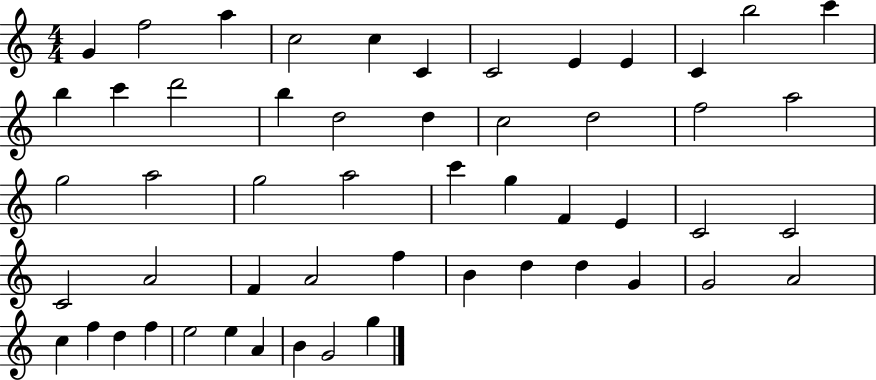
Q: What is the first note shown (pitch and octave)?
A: G4